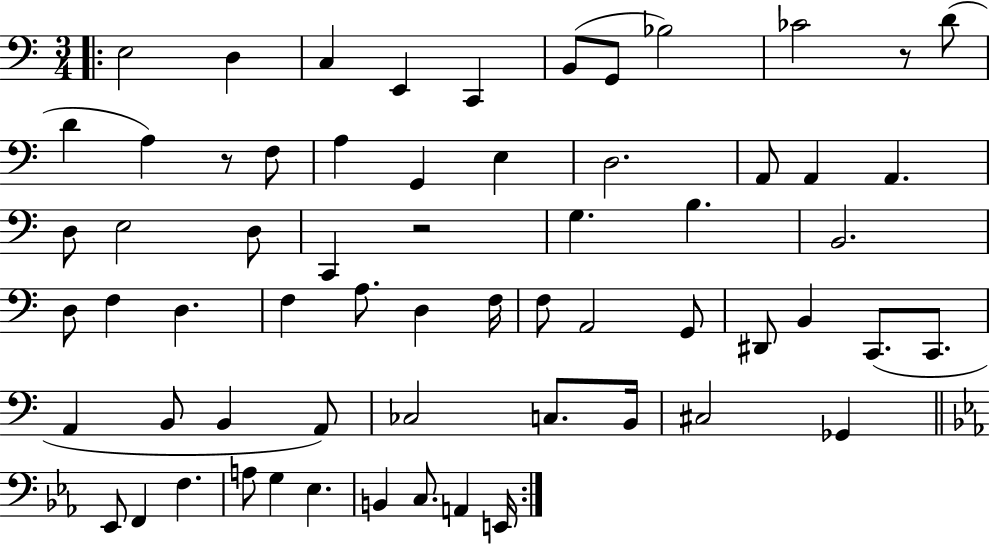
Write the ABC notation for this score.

X:1
T:
M:3/4
L:1/8
K:C clef=bass
|: E,4 D,2 | C,2 E,,2 C,,2 | (B,, G,, _B,4) | _C4 z (D |
D2 A,2) z F, | A,2 G,,2 E,2 | D,6 | A,, A,,2 A,,3 |
D, E,4 D, | C,,2 z4 | G,3 B,3 | B,,6 |
D, F,2 D,3 | F,2 A,3/2 D,2 F,/2 | F, A,,4 G,, | ^D,, B,,2 (C,,3/2 C,,3/2 |
A,,2 B,, B,,2 A,,) | _C,4 =C,3/2 B,,/2 | ^C,4 _G,,2 ||
K:Eb clef=bass
E,, F,,2 F,3 | =A, G,2 E,3 | =B,,2 C,3/2 =A,,2 =E,,/2 :|